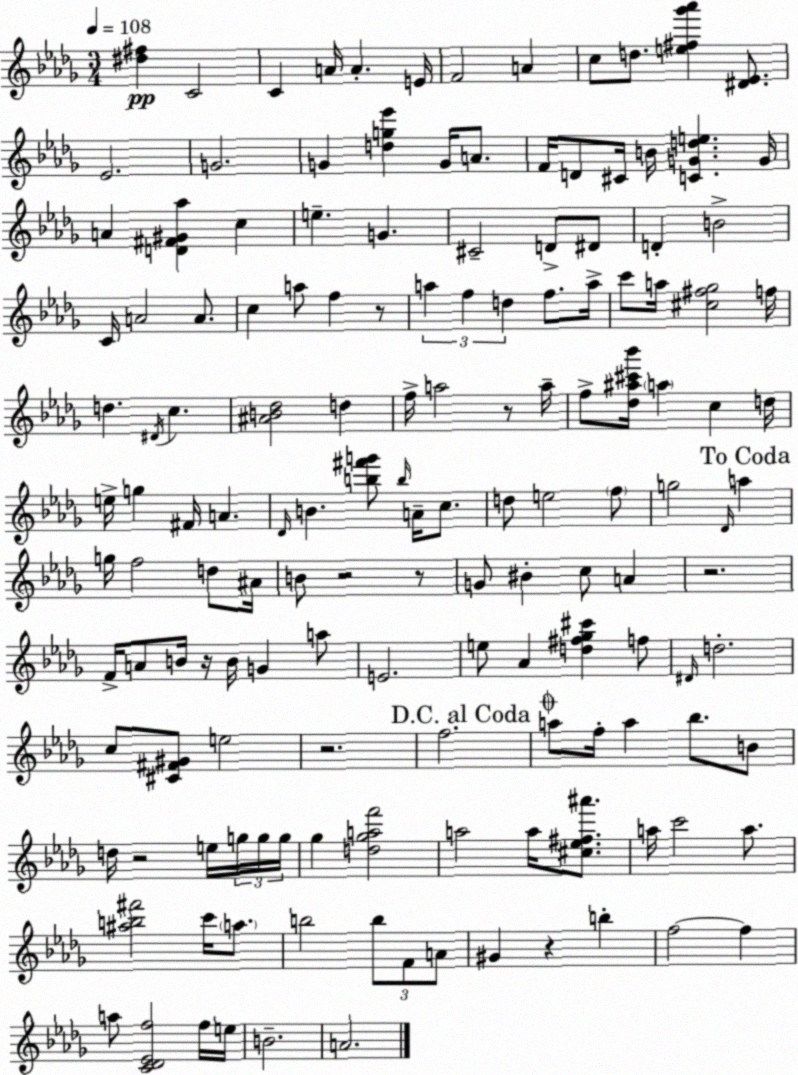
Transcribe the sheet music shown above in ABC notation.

X:1
T:
M:3/4
L:1/8
Q:1/4=108
K:Bbm
!pp![^d^f]2 C4 | C2 =A/2 .=A3 =E/2 | F4 =A2 | c =d3/2 [=e^fg'a']2 [^D_E]3/2 |
E6 | =G6 | =G2 [=d=ge']2 =G/2 =A3/2 | F/2 =D ^C/2 =B/2 [=C=G=d=e]3 =G/2 |
=A2 [=D^F^G_a]2 c2 | !tenuto!=e3 =G3 | !tenuto!^C4 !accent!=D ^D | .=D2 !accent!=B4 |
C/2 =A4 =A3/2 | c2 =a f2 z | (3=a2 f2 =d2 f3/2 !accent!=a/2 | c' =a/2 [^c^fg]4 =f/2 |
=d3 {/^D/2} c3 | [^A=Bd]4 =d2 | !accent!f/2 =a4 z !tenuto!=a/2 | !accent!f [d^a^c'b']/2 =a2 =c2 =d/2 |
!accent!=e/2 =g2 ^F/2 =A3 | {D/2} =B3 [=b^f'=g'] {=b/2} !tenuto!=A/2 c3/2 | =d =e4 f | =g4 {D/2} =a2 "^To Coda"|
=g/2 f4 =d ^A/2 | =B z4 z | =G .^B2 c =A2 | z6 |
!accent!F/2 =A =B/2 z/2 =B/2 =G2 =a | =E6 | =e A2 [=d^fg^c']2 =f | {^D/2} .=d6 |
c [^C^F^G] =e4 | z6 | f6 "^D.C. al Coda"| !coda!=a .f/2 =a2 b3/2 =B |
=d/2 z4 =e/2 (3=g/2 =g/2 =g/2 | g2 [=dg=af']4 | =a4 =a/2 [^ce^f^a']3/2 | =a/2 c'4 =a3/2 |
[^a=b^f']4 c'/2 =a3/2 | =b4 (3=b F =A | ^G2 z2 .=b2 | f4- f2 |
=a [CDEf]4 f/2 =e/2 | !tenuto!=B6 | =A6 |]